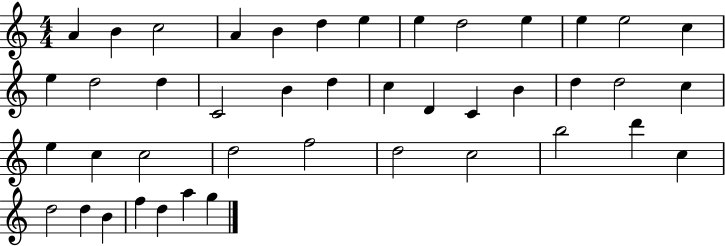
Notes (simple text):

A4/q B4/q C5/h A4/q B4/q D5/q E5/q E5/q D5/h E5/q E5/q E5/h C5/q E5/q D5/h D5/q C4/h B4/q D5/q C5/q D4/q C4/q B4/q D5/q D5/h C5/q E5/q C5/q C5/h D5/h F5/h D5/h C5/h B5/h D6/q C5/q D5/h D5/q B4/q F5/q D5/q A5/q G5/q